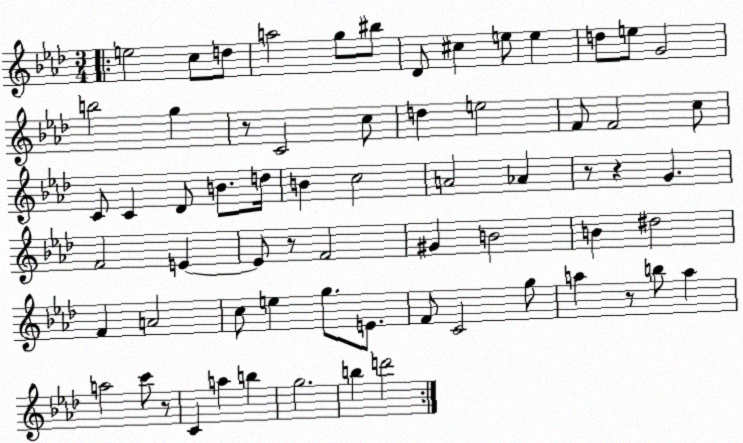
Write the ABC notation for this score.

X:1
T:
M:3/4
L:1/8
K:Ab
|: =e4 c =d | =a4 g ^b | D ^c2 =e =e2 | =d =e G4 |
=b4 g2 | z C4 c | =d2 =e4 | F F4 c |
C C2 D =B3/2 =d/2 | =B2 c4 | =A4 _A2 | z z2 G3 |
F4 =E2- | =E z F4 | ^G2 =B4 | =B2 ^d4 |
F2 =A4 | c =e2 g3/2 =E3/2 | F C4 g | =a2 z =b =a2 |
=a4 c' z | C2 =a2 =b2 | g6 | =b2 =d'4 :|